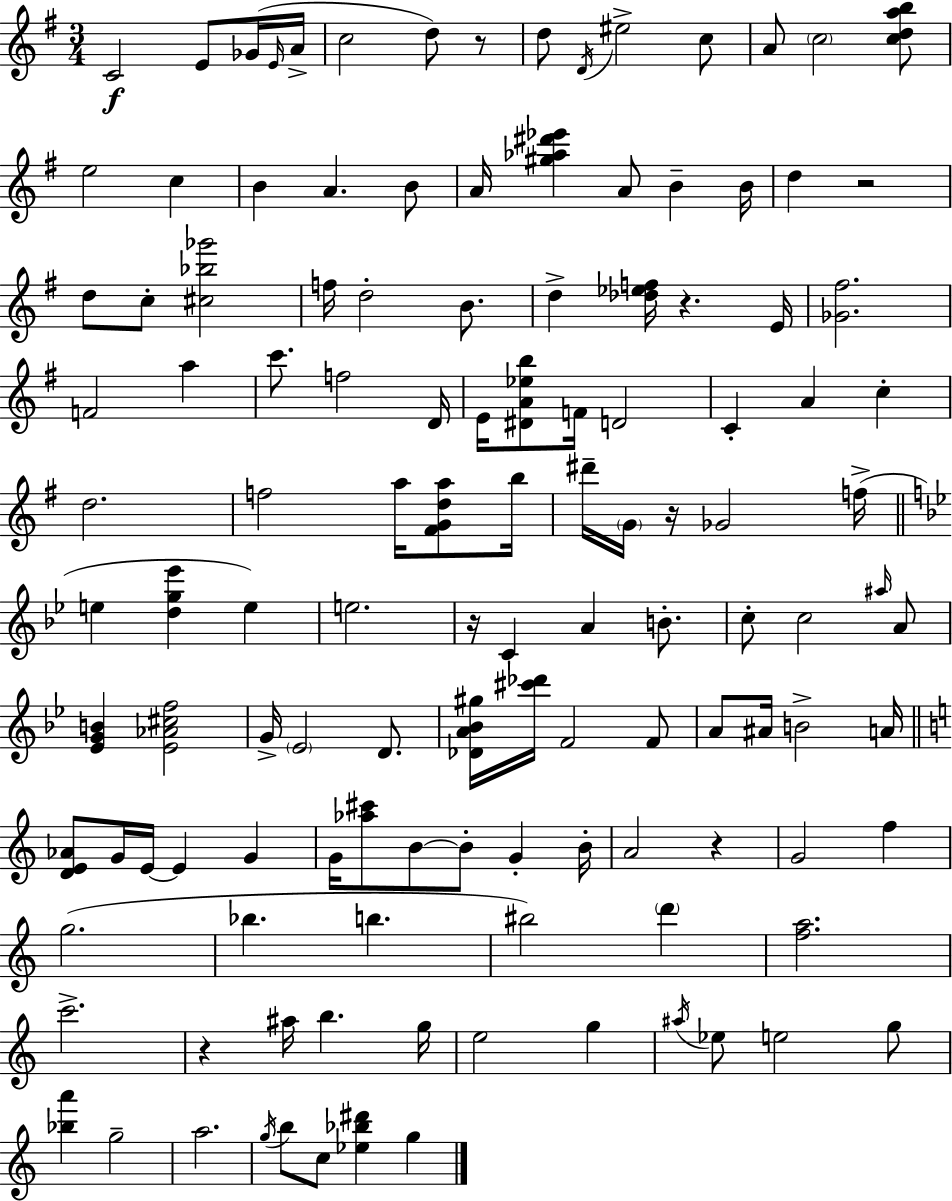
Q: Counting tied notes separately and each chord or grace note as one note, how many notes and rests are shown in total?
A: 125